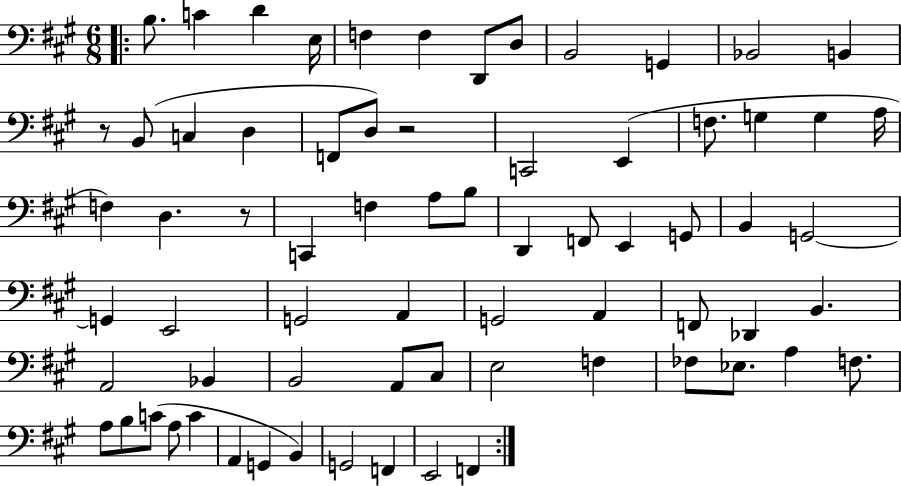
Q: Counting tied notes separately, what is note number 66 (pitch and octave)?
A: E2